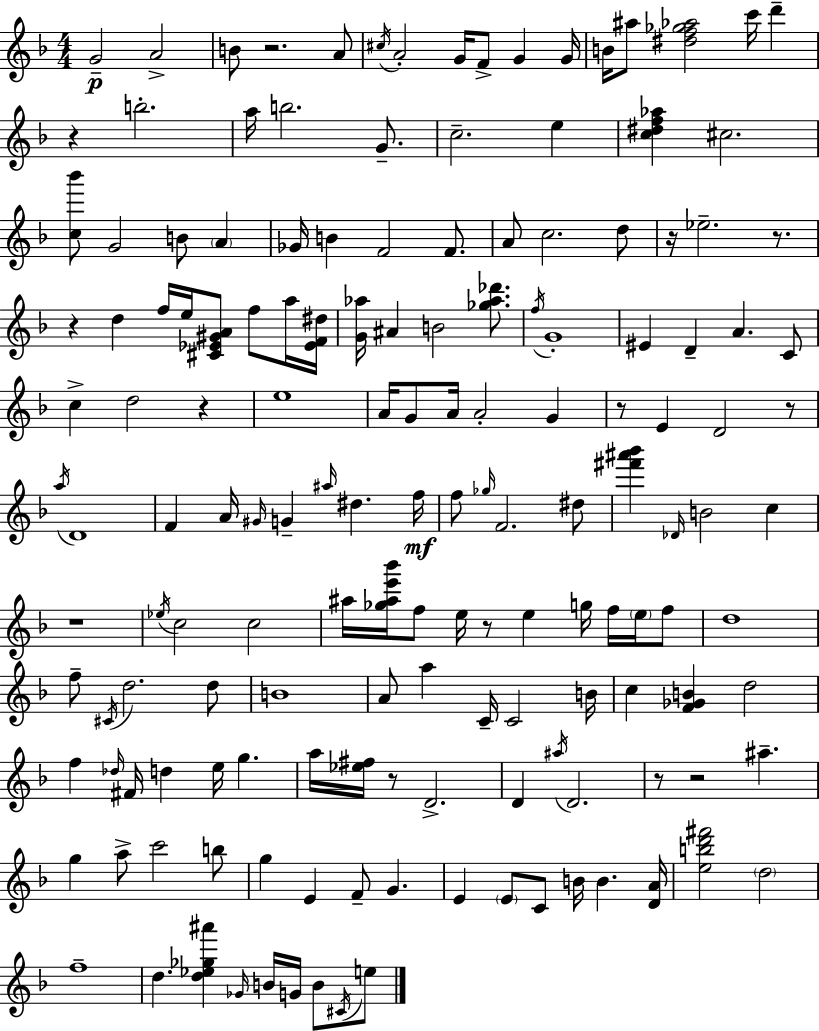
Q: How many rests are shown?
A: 13